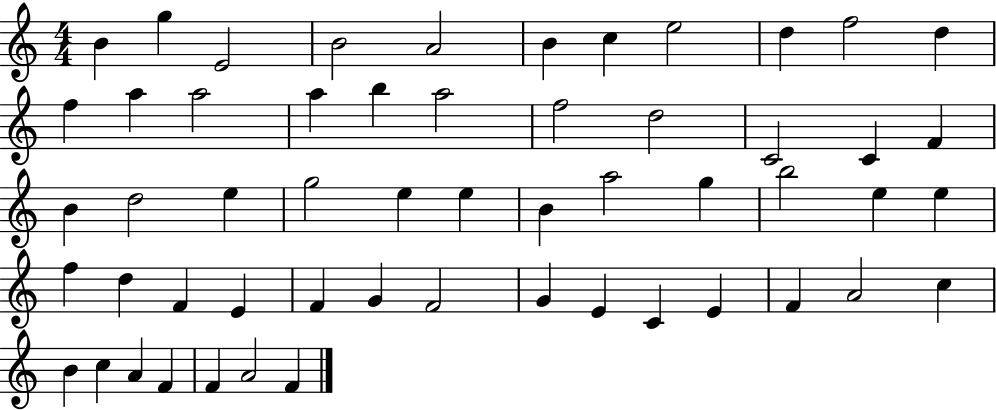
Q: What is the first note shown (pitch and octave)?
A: B4